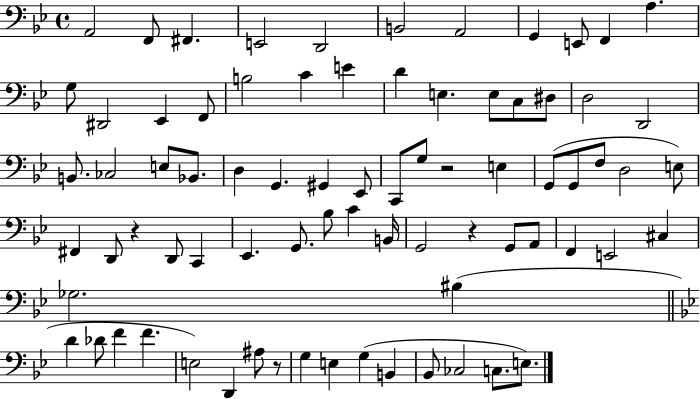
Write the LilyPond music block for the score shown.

{
  \clef bass
  \time 4/4
  \defaultTimeSignature
  \key bes \major
  a,2 f,8 fis,4. | e,2 d,2 | b,2 a,2 | g,4 e,8 f,4 a4. | \break g8 dis,2 ees,4 f,8 | b2 c'4 e'4 | d'4 e4. e8 c8 dis8 | d2 d,2 | \break b,8. ces2 e8 bes,8. | d4 g,4. gis,4 ees,8 | c,8 g8 r2 e4 | g,8( g,8 f8 d2 e8) | \break fis,4 d,8 r4 d,8 c,4 | ees,4. g,8. bes8 c'4 b,16 | g,2 r4 g,8 a,8 | f,4 e,2 cis4 | \break ges2. bis4( | \bar "||" \break \key bes \major d'4 des'8 f'4 f'4. | e2) d,4 ais8 r8 | g4 e4 g4( b,4 | bes,8 ces2 c8. e8.) | \break \bar "|."
}